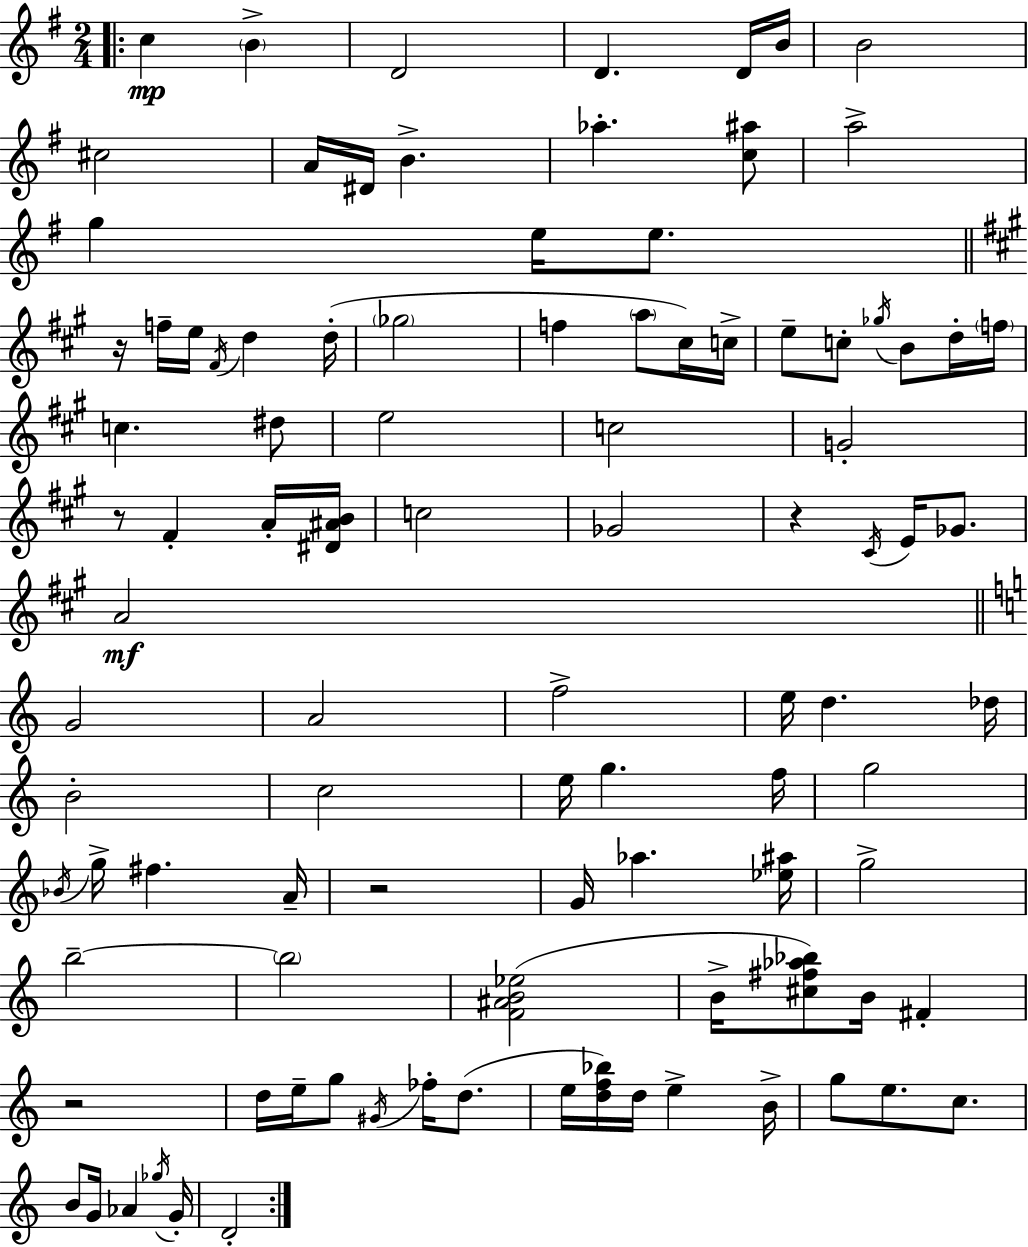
X:1
T:
M:2/4
L:1/8
K:G
|: !mp!c2 !accent!B2 | D4 | D3 D/2 B/2 | B4 |
^c4 | A/2 ^D/2 !accent!B3 | ._a3 [c^a] | !accent!a4 |
g2 e/2 e3/2 ||
K:A
z/2 !tenuto!=f/2 e/2 {/^F/2} d2 (.d/2 | _g4 | =f2 a c/2) !accent!=c/2 | !tenuto!e .=c {/_g/2} B .d/2 =f/2 |
=c3 ^d | e4 | =c4 | .=G4 |
z .F2 .A/2 [^D^AB]/2 | =c4 | _G4 | z2 {/C/2} E/2 _G3/2 |
!mf!A4 ||
K:C
G4 | A4 | !accent!f4 | e/2 d3 _d/2 |
.B4 | c4 | e/2 g3 f/2 | g4 |
{/_B/2} !accent!g/2 ^f3 !tenuto!A/2 | z4 | G/2 _a3 [_e^a]/2 | !accent!g4 |
!tenuto!b4- | b4 | ([F^AB_e]4 | !accent!B/2 [^c^f_a_b]) =B/2 .^F2 |
z4 | d/2 !tenuto!e/2 g {/^G/2} ._f/2 (d3/2 | e/2 [df_b]/2) d/2 !accent!e2 !accent!=B/2 | g e3/2 c3/2 |
B G/2 _A2 {/_g/2} .=G/2 | .D4 :|